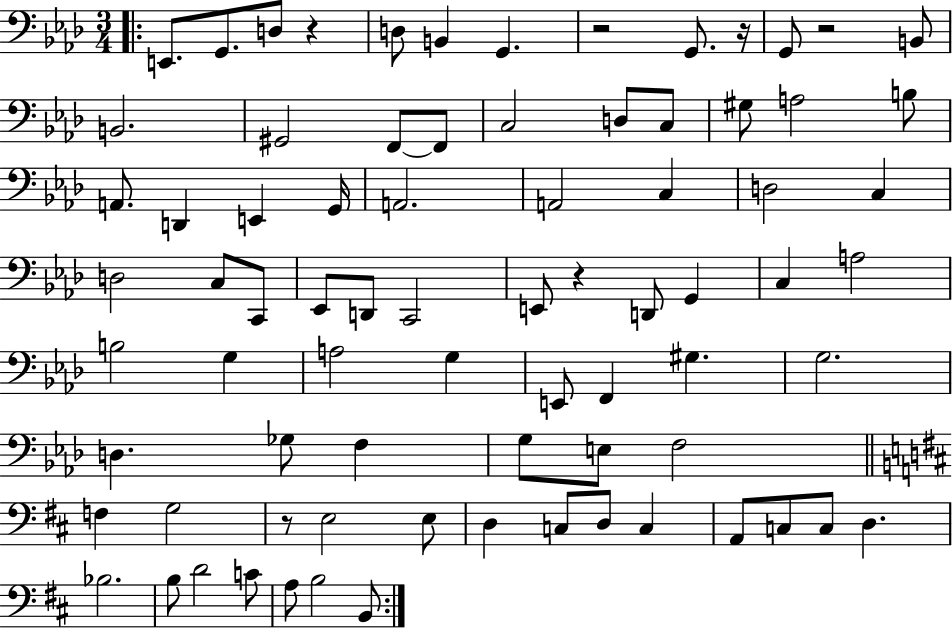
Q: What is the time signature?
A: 3/4